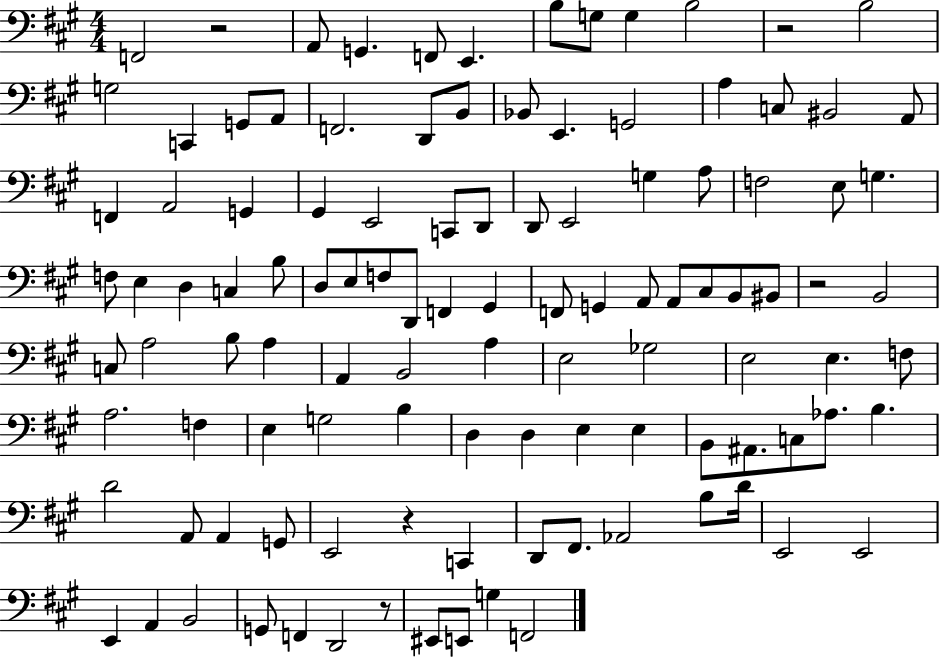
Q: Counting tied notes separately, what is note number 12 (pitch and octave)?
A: C2